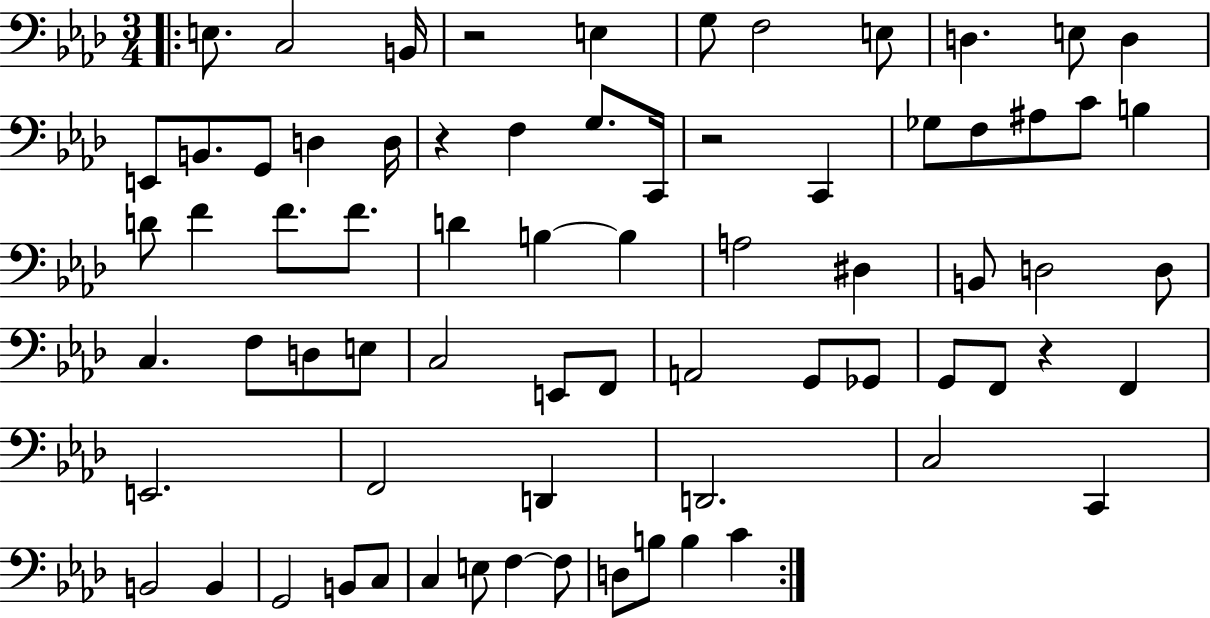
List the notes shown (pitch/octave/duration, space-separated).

E3/e. C3/h B2/s R/h E3/q G3/e F3/h E3/e D3/q. E3/e D3/q E2/e B2/e. G2/e D3/q D3/s R/q F3/q G3/e. C2/s R/h C2/q Gb3/e F3/e A#3/e C4/e B3/q D4/e F4/q F4/e. F4/e. D4/q B3/q B3/q A3/h D#3/q B2/e D3/h D3/e C3/q. F3/e D3/e E3/e C3/h E2/e F2/e A2/h G2/e Gb2/e G2/e F2/e R/q F2/q E2/h. F2/h D2/q D2/h. C3/h C2/q B2/h B2/q G2/h B2/e C3/e C3/q E3/e F3/q F3/e D3/e B3/e B3/q C4/q